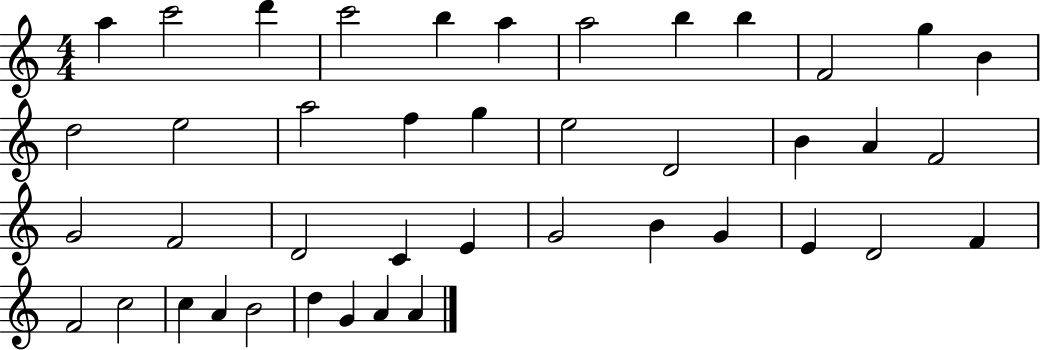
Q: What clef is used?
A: treble